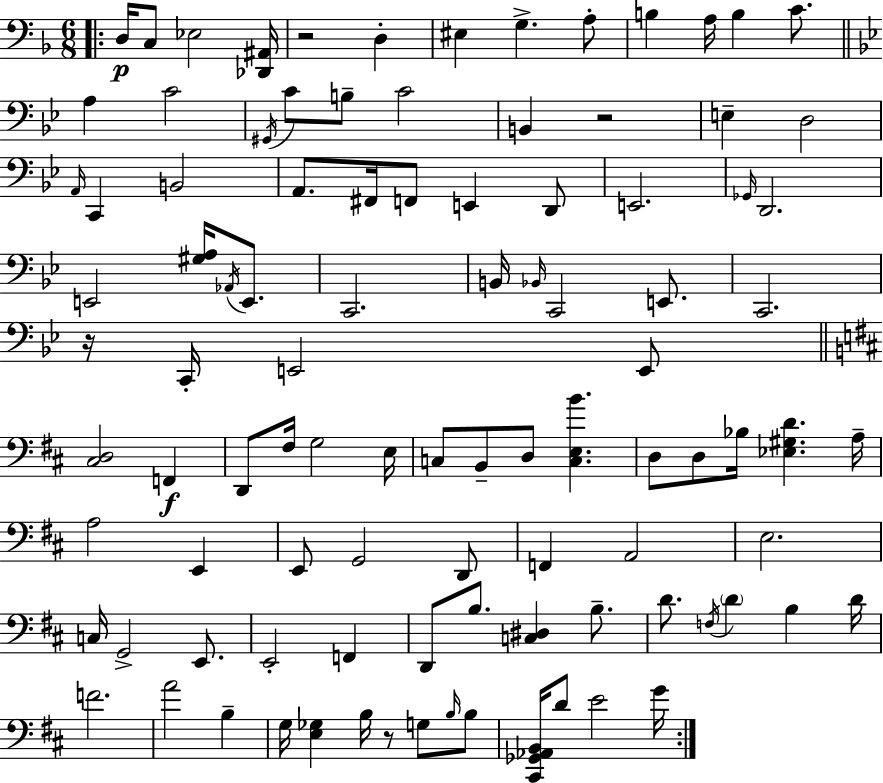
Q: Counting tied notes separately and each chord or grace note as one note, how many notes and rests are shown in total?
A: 99